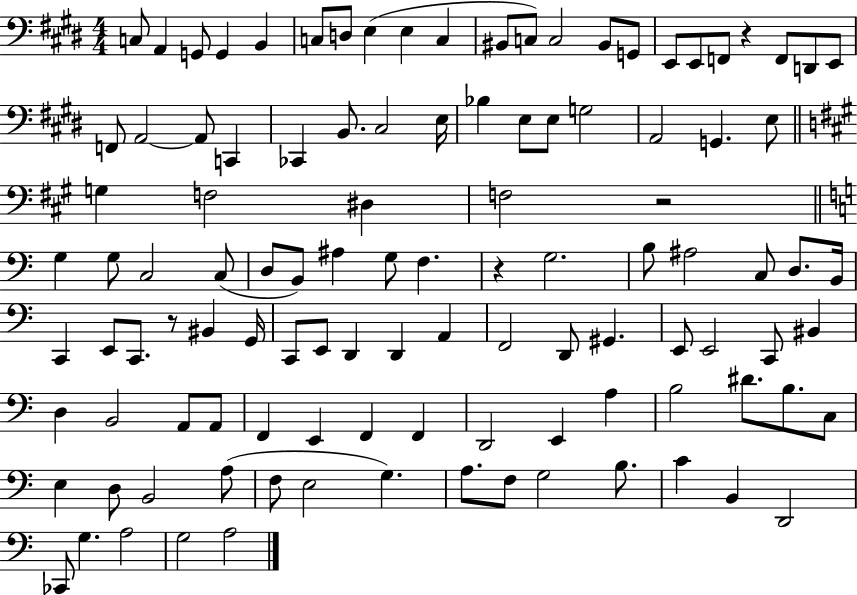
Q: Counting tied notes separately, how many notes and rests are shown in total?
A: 110